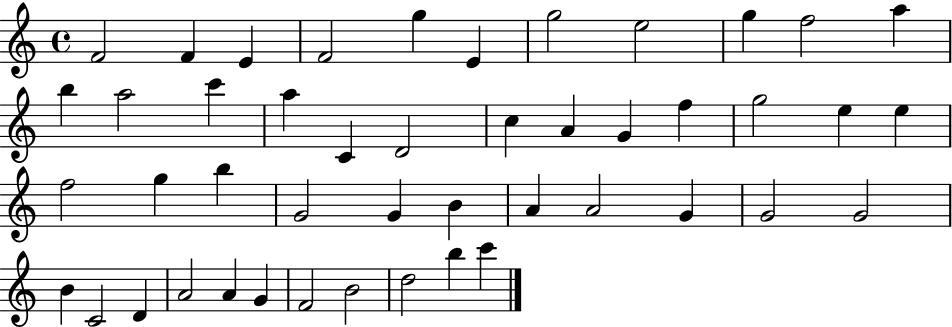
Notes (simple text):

F4/h F4/q E4/q F4/h G5/q E4/q G5/h E5/h G5/q F5/h A5/q B5/q A5/h C6/q A5/q C4/q D4/h C5/q A4/q G4/q F5/q G5/h E5/q E5/q F5/h G5/q B5/q G4/h G4/q B4/q A4/q A4/h G4/q G4/h G4/h B4/q C4/h D4/q A4/h A4/q G4/q F4/h B4/h D5/h B5/q C6/q